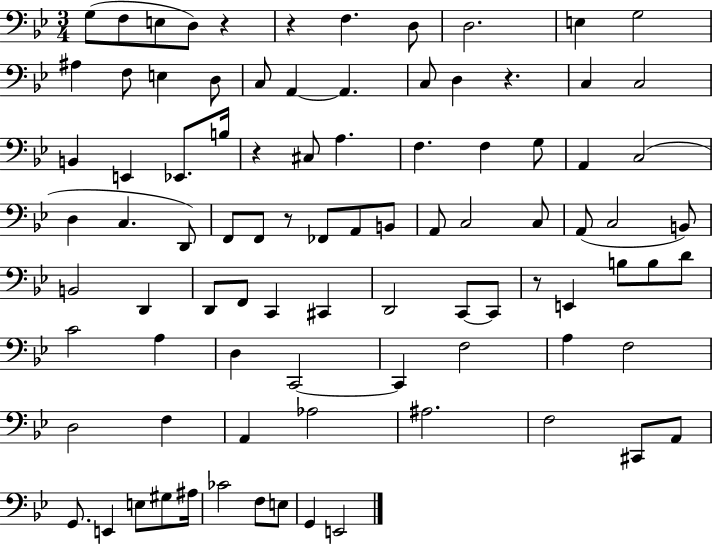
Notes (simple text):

G3/e F3/e E3/e D3/e R/q R/q F3/q. D3/e D3/h. E3/q G3/h A#3/q F3/e E3/q D3/e C3/e A2/q A2/q. C3/e D3/q R/q. C3/q C3/h B2/q E2/q Eb2/e. B3/s R/q C#3/e A3/q. F3/q. F3/q G3/e A2/q C3/h D3/q C3/q. D2/e F2/e F2/e R/e Fb2/e A2/e B2/e A2/e C3/h C3/e A2/e C3/h B2/e B2/h D2/q D2/e F2/e C2/q C#2/q D2/h C2/e C2/e R/e E2/q B3/e B3/e D4/e C4/h A3/q D3/q C2/h C2/q F3/h A3/q F3/h D3/h F3/q A2/q Ab3/h A#3/h. F3/h C#2/e A2/e G2/e. E2/q E3/e G#3/e A#3/s Cb4/h F3/e E3/e G2/q E2/h